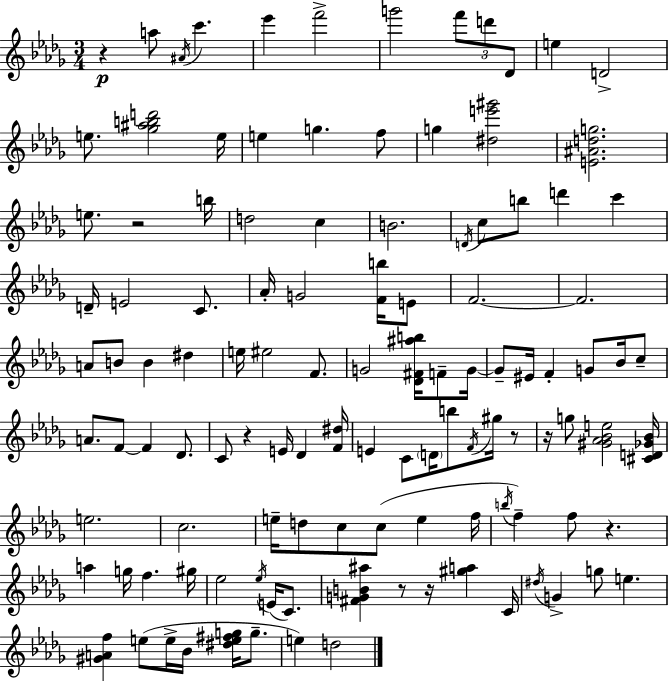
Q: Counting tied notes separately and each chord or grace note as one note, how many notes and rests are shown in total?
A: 115